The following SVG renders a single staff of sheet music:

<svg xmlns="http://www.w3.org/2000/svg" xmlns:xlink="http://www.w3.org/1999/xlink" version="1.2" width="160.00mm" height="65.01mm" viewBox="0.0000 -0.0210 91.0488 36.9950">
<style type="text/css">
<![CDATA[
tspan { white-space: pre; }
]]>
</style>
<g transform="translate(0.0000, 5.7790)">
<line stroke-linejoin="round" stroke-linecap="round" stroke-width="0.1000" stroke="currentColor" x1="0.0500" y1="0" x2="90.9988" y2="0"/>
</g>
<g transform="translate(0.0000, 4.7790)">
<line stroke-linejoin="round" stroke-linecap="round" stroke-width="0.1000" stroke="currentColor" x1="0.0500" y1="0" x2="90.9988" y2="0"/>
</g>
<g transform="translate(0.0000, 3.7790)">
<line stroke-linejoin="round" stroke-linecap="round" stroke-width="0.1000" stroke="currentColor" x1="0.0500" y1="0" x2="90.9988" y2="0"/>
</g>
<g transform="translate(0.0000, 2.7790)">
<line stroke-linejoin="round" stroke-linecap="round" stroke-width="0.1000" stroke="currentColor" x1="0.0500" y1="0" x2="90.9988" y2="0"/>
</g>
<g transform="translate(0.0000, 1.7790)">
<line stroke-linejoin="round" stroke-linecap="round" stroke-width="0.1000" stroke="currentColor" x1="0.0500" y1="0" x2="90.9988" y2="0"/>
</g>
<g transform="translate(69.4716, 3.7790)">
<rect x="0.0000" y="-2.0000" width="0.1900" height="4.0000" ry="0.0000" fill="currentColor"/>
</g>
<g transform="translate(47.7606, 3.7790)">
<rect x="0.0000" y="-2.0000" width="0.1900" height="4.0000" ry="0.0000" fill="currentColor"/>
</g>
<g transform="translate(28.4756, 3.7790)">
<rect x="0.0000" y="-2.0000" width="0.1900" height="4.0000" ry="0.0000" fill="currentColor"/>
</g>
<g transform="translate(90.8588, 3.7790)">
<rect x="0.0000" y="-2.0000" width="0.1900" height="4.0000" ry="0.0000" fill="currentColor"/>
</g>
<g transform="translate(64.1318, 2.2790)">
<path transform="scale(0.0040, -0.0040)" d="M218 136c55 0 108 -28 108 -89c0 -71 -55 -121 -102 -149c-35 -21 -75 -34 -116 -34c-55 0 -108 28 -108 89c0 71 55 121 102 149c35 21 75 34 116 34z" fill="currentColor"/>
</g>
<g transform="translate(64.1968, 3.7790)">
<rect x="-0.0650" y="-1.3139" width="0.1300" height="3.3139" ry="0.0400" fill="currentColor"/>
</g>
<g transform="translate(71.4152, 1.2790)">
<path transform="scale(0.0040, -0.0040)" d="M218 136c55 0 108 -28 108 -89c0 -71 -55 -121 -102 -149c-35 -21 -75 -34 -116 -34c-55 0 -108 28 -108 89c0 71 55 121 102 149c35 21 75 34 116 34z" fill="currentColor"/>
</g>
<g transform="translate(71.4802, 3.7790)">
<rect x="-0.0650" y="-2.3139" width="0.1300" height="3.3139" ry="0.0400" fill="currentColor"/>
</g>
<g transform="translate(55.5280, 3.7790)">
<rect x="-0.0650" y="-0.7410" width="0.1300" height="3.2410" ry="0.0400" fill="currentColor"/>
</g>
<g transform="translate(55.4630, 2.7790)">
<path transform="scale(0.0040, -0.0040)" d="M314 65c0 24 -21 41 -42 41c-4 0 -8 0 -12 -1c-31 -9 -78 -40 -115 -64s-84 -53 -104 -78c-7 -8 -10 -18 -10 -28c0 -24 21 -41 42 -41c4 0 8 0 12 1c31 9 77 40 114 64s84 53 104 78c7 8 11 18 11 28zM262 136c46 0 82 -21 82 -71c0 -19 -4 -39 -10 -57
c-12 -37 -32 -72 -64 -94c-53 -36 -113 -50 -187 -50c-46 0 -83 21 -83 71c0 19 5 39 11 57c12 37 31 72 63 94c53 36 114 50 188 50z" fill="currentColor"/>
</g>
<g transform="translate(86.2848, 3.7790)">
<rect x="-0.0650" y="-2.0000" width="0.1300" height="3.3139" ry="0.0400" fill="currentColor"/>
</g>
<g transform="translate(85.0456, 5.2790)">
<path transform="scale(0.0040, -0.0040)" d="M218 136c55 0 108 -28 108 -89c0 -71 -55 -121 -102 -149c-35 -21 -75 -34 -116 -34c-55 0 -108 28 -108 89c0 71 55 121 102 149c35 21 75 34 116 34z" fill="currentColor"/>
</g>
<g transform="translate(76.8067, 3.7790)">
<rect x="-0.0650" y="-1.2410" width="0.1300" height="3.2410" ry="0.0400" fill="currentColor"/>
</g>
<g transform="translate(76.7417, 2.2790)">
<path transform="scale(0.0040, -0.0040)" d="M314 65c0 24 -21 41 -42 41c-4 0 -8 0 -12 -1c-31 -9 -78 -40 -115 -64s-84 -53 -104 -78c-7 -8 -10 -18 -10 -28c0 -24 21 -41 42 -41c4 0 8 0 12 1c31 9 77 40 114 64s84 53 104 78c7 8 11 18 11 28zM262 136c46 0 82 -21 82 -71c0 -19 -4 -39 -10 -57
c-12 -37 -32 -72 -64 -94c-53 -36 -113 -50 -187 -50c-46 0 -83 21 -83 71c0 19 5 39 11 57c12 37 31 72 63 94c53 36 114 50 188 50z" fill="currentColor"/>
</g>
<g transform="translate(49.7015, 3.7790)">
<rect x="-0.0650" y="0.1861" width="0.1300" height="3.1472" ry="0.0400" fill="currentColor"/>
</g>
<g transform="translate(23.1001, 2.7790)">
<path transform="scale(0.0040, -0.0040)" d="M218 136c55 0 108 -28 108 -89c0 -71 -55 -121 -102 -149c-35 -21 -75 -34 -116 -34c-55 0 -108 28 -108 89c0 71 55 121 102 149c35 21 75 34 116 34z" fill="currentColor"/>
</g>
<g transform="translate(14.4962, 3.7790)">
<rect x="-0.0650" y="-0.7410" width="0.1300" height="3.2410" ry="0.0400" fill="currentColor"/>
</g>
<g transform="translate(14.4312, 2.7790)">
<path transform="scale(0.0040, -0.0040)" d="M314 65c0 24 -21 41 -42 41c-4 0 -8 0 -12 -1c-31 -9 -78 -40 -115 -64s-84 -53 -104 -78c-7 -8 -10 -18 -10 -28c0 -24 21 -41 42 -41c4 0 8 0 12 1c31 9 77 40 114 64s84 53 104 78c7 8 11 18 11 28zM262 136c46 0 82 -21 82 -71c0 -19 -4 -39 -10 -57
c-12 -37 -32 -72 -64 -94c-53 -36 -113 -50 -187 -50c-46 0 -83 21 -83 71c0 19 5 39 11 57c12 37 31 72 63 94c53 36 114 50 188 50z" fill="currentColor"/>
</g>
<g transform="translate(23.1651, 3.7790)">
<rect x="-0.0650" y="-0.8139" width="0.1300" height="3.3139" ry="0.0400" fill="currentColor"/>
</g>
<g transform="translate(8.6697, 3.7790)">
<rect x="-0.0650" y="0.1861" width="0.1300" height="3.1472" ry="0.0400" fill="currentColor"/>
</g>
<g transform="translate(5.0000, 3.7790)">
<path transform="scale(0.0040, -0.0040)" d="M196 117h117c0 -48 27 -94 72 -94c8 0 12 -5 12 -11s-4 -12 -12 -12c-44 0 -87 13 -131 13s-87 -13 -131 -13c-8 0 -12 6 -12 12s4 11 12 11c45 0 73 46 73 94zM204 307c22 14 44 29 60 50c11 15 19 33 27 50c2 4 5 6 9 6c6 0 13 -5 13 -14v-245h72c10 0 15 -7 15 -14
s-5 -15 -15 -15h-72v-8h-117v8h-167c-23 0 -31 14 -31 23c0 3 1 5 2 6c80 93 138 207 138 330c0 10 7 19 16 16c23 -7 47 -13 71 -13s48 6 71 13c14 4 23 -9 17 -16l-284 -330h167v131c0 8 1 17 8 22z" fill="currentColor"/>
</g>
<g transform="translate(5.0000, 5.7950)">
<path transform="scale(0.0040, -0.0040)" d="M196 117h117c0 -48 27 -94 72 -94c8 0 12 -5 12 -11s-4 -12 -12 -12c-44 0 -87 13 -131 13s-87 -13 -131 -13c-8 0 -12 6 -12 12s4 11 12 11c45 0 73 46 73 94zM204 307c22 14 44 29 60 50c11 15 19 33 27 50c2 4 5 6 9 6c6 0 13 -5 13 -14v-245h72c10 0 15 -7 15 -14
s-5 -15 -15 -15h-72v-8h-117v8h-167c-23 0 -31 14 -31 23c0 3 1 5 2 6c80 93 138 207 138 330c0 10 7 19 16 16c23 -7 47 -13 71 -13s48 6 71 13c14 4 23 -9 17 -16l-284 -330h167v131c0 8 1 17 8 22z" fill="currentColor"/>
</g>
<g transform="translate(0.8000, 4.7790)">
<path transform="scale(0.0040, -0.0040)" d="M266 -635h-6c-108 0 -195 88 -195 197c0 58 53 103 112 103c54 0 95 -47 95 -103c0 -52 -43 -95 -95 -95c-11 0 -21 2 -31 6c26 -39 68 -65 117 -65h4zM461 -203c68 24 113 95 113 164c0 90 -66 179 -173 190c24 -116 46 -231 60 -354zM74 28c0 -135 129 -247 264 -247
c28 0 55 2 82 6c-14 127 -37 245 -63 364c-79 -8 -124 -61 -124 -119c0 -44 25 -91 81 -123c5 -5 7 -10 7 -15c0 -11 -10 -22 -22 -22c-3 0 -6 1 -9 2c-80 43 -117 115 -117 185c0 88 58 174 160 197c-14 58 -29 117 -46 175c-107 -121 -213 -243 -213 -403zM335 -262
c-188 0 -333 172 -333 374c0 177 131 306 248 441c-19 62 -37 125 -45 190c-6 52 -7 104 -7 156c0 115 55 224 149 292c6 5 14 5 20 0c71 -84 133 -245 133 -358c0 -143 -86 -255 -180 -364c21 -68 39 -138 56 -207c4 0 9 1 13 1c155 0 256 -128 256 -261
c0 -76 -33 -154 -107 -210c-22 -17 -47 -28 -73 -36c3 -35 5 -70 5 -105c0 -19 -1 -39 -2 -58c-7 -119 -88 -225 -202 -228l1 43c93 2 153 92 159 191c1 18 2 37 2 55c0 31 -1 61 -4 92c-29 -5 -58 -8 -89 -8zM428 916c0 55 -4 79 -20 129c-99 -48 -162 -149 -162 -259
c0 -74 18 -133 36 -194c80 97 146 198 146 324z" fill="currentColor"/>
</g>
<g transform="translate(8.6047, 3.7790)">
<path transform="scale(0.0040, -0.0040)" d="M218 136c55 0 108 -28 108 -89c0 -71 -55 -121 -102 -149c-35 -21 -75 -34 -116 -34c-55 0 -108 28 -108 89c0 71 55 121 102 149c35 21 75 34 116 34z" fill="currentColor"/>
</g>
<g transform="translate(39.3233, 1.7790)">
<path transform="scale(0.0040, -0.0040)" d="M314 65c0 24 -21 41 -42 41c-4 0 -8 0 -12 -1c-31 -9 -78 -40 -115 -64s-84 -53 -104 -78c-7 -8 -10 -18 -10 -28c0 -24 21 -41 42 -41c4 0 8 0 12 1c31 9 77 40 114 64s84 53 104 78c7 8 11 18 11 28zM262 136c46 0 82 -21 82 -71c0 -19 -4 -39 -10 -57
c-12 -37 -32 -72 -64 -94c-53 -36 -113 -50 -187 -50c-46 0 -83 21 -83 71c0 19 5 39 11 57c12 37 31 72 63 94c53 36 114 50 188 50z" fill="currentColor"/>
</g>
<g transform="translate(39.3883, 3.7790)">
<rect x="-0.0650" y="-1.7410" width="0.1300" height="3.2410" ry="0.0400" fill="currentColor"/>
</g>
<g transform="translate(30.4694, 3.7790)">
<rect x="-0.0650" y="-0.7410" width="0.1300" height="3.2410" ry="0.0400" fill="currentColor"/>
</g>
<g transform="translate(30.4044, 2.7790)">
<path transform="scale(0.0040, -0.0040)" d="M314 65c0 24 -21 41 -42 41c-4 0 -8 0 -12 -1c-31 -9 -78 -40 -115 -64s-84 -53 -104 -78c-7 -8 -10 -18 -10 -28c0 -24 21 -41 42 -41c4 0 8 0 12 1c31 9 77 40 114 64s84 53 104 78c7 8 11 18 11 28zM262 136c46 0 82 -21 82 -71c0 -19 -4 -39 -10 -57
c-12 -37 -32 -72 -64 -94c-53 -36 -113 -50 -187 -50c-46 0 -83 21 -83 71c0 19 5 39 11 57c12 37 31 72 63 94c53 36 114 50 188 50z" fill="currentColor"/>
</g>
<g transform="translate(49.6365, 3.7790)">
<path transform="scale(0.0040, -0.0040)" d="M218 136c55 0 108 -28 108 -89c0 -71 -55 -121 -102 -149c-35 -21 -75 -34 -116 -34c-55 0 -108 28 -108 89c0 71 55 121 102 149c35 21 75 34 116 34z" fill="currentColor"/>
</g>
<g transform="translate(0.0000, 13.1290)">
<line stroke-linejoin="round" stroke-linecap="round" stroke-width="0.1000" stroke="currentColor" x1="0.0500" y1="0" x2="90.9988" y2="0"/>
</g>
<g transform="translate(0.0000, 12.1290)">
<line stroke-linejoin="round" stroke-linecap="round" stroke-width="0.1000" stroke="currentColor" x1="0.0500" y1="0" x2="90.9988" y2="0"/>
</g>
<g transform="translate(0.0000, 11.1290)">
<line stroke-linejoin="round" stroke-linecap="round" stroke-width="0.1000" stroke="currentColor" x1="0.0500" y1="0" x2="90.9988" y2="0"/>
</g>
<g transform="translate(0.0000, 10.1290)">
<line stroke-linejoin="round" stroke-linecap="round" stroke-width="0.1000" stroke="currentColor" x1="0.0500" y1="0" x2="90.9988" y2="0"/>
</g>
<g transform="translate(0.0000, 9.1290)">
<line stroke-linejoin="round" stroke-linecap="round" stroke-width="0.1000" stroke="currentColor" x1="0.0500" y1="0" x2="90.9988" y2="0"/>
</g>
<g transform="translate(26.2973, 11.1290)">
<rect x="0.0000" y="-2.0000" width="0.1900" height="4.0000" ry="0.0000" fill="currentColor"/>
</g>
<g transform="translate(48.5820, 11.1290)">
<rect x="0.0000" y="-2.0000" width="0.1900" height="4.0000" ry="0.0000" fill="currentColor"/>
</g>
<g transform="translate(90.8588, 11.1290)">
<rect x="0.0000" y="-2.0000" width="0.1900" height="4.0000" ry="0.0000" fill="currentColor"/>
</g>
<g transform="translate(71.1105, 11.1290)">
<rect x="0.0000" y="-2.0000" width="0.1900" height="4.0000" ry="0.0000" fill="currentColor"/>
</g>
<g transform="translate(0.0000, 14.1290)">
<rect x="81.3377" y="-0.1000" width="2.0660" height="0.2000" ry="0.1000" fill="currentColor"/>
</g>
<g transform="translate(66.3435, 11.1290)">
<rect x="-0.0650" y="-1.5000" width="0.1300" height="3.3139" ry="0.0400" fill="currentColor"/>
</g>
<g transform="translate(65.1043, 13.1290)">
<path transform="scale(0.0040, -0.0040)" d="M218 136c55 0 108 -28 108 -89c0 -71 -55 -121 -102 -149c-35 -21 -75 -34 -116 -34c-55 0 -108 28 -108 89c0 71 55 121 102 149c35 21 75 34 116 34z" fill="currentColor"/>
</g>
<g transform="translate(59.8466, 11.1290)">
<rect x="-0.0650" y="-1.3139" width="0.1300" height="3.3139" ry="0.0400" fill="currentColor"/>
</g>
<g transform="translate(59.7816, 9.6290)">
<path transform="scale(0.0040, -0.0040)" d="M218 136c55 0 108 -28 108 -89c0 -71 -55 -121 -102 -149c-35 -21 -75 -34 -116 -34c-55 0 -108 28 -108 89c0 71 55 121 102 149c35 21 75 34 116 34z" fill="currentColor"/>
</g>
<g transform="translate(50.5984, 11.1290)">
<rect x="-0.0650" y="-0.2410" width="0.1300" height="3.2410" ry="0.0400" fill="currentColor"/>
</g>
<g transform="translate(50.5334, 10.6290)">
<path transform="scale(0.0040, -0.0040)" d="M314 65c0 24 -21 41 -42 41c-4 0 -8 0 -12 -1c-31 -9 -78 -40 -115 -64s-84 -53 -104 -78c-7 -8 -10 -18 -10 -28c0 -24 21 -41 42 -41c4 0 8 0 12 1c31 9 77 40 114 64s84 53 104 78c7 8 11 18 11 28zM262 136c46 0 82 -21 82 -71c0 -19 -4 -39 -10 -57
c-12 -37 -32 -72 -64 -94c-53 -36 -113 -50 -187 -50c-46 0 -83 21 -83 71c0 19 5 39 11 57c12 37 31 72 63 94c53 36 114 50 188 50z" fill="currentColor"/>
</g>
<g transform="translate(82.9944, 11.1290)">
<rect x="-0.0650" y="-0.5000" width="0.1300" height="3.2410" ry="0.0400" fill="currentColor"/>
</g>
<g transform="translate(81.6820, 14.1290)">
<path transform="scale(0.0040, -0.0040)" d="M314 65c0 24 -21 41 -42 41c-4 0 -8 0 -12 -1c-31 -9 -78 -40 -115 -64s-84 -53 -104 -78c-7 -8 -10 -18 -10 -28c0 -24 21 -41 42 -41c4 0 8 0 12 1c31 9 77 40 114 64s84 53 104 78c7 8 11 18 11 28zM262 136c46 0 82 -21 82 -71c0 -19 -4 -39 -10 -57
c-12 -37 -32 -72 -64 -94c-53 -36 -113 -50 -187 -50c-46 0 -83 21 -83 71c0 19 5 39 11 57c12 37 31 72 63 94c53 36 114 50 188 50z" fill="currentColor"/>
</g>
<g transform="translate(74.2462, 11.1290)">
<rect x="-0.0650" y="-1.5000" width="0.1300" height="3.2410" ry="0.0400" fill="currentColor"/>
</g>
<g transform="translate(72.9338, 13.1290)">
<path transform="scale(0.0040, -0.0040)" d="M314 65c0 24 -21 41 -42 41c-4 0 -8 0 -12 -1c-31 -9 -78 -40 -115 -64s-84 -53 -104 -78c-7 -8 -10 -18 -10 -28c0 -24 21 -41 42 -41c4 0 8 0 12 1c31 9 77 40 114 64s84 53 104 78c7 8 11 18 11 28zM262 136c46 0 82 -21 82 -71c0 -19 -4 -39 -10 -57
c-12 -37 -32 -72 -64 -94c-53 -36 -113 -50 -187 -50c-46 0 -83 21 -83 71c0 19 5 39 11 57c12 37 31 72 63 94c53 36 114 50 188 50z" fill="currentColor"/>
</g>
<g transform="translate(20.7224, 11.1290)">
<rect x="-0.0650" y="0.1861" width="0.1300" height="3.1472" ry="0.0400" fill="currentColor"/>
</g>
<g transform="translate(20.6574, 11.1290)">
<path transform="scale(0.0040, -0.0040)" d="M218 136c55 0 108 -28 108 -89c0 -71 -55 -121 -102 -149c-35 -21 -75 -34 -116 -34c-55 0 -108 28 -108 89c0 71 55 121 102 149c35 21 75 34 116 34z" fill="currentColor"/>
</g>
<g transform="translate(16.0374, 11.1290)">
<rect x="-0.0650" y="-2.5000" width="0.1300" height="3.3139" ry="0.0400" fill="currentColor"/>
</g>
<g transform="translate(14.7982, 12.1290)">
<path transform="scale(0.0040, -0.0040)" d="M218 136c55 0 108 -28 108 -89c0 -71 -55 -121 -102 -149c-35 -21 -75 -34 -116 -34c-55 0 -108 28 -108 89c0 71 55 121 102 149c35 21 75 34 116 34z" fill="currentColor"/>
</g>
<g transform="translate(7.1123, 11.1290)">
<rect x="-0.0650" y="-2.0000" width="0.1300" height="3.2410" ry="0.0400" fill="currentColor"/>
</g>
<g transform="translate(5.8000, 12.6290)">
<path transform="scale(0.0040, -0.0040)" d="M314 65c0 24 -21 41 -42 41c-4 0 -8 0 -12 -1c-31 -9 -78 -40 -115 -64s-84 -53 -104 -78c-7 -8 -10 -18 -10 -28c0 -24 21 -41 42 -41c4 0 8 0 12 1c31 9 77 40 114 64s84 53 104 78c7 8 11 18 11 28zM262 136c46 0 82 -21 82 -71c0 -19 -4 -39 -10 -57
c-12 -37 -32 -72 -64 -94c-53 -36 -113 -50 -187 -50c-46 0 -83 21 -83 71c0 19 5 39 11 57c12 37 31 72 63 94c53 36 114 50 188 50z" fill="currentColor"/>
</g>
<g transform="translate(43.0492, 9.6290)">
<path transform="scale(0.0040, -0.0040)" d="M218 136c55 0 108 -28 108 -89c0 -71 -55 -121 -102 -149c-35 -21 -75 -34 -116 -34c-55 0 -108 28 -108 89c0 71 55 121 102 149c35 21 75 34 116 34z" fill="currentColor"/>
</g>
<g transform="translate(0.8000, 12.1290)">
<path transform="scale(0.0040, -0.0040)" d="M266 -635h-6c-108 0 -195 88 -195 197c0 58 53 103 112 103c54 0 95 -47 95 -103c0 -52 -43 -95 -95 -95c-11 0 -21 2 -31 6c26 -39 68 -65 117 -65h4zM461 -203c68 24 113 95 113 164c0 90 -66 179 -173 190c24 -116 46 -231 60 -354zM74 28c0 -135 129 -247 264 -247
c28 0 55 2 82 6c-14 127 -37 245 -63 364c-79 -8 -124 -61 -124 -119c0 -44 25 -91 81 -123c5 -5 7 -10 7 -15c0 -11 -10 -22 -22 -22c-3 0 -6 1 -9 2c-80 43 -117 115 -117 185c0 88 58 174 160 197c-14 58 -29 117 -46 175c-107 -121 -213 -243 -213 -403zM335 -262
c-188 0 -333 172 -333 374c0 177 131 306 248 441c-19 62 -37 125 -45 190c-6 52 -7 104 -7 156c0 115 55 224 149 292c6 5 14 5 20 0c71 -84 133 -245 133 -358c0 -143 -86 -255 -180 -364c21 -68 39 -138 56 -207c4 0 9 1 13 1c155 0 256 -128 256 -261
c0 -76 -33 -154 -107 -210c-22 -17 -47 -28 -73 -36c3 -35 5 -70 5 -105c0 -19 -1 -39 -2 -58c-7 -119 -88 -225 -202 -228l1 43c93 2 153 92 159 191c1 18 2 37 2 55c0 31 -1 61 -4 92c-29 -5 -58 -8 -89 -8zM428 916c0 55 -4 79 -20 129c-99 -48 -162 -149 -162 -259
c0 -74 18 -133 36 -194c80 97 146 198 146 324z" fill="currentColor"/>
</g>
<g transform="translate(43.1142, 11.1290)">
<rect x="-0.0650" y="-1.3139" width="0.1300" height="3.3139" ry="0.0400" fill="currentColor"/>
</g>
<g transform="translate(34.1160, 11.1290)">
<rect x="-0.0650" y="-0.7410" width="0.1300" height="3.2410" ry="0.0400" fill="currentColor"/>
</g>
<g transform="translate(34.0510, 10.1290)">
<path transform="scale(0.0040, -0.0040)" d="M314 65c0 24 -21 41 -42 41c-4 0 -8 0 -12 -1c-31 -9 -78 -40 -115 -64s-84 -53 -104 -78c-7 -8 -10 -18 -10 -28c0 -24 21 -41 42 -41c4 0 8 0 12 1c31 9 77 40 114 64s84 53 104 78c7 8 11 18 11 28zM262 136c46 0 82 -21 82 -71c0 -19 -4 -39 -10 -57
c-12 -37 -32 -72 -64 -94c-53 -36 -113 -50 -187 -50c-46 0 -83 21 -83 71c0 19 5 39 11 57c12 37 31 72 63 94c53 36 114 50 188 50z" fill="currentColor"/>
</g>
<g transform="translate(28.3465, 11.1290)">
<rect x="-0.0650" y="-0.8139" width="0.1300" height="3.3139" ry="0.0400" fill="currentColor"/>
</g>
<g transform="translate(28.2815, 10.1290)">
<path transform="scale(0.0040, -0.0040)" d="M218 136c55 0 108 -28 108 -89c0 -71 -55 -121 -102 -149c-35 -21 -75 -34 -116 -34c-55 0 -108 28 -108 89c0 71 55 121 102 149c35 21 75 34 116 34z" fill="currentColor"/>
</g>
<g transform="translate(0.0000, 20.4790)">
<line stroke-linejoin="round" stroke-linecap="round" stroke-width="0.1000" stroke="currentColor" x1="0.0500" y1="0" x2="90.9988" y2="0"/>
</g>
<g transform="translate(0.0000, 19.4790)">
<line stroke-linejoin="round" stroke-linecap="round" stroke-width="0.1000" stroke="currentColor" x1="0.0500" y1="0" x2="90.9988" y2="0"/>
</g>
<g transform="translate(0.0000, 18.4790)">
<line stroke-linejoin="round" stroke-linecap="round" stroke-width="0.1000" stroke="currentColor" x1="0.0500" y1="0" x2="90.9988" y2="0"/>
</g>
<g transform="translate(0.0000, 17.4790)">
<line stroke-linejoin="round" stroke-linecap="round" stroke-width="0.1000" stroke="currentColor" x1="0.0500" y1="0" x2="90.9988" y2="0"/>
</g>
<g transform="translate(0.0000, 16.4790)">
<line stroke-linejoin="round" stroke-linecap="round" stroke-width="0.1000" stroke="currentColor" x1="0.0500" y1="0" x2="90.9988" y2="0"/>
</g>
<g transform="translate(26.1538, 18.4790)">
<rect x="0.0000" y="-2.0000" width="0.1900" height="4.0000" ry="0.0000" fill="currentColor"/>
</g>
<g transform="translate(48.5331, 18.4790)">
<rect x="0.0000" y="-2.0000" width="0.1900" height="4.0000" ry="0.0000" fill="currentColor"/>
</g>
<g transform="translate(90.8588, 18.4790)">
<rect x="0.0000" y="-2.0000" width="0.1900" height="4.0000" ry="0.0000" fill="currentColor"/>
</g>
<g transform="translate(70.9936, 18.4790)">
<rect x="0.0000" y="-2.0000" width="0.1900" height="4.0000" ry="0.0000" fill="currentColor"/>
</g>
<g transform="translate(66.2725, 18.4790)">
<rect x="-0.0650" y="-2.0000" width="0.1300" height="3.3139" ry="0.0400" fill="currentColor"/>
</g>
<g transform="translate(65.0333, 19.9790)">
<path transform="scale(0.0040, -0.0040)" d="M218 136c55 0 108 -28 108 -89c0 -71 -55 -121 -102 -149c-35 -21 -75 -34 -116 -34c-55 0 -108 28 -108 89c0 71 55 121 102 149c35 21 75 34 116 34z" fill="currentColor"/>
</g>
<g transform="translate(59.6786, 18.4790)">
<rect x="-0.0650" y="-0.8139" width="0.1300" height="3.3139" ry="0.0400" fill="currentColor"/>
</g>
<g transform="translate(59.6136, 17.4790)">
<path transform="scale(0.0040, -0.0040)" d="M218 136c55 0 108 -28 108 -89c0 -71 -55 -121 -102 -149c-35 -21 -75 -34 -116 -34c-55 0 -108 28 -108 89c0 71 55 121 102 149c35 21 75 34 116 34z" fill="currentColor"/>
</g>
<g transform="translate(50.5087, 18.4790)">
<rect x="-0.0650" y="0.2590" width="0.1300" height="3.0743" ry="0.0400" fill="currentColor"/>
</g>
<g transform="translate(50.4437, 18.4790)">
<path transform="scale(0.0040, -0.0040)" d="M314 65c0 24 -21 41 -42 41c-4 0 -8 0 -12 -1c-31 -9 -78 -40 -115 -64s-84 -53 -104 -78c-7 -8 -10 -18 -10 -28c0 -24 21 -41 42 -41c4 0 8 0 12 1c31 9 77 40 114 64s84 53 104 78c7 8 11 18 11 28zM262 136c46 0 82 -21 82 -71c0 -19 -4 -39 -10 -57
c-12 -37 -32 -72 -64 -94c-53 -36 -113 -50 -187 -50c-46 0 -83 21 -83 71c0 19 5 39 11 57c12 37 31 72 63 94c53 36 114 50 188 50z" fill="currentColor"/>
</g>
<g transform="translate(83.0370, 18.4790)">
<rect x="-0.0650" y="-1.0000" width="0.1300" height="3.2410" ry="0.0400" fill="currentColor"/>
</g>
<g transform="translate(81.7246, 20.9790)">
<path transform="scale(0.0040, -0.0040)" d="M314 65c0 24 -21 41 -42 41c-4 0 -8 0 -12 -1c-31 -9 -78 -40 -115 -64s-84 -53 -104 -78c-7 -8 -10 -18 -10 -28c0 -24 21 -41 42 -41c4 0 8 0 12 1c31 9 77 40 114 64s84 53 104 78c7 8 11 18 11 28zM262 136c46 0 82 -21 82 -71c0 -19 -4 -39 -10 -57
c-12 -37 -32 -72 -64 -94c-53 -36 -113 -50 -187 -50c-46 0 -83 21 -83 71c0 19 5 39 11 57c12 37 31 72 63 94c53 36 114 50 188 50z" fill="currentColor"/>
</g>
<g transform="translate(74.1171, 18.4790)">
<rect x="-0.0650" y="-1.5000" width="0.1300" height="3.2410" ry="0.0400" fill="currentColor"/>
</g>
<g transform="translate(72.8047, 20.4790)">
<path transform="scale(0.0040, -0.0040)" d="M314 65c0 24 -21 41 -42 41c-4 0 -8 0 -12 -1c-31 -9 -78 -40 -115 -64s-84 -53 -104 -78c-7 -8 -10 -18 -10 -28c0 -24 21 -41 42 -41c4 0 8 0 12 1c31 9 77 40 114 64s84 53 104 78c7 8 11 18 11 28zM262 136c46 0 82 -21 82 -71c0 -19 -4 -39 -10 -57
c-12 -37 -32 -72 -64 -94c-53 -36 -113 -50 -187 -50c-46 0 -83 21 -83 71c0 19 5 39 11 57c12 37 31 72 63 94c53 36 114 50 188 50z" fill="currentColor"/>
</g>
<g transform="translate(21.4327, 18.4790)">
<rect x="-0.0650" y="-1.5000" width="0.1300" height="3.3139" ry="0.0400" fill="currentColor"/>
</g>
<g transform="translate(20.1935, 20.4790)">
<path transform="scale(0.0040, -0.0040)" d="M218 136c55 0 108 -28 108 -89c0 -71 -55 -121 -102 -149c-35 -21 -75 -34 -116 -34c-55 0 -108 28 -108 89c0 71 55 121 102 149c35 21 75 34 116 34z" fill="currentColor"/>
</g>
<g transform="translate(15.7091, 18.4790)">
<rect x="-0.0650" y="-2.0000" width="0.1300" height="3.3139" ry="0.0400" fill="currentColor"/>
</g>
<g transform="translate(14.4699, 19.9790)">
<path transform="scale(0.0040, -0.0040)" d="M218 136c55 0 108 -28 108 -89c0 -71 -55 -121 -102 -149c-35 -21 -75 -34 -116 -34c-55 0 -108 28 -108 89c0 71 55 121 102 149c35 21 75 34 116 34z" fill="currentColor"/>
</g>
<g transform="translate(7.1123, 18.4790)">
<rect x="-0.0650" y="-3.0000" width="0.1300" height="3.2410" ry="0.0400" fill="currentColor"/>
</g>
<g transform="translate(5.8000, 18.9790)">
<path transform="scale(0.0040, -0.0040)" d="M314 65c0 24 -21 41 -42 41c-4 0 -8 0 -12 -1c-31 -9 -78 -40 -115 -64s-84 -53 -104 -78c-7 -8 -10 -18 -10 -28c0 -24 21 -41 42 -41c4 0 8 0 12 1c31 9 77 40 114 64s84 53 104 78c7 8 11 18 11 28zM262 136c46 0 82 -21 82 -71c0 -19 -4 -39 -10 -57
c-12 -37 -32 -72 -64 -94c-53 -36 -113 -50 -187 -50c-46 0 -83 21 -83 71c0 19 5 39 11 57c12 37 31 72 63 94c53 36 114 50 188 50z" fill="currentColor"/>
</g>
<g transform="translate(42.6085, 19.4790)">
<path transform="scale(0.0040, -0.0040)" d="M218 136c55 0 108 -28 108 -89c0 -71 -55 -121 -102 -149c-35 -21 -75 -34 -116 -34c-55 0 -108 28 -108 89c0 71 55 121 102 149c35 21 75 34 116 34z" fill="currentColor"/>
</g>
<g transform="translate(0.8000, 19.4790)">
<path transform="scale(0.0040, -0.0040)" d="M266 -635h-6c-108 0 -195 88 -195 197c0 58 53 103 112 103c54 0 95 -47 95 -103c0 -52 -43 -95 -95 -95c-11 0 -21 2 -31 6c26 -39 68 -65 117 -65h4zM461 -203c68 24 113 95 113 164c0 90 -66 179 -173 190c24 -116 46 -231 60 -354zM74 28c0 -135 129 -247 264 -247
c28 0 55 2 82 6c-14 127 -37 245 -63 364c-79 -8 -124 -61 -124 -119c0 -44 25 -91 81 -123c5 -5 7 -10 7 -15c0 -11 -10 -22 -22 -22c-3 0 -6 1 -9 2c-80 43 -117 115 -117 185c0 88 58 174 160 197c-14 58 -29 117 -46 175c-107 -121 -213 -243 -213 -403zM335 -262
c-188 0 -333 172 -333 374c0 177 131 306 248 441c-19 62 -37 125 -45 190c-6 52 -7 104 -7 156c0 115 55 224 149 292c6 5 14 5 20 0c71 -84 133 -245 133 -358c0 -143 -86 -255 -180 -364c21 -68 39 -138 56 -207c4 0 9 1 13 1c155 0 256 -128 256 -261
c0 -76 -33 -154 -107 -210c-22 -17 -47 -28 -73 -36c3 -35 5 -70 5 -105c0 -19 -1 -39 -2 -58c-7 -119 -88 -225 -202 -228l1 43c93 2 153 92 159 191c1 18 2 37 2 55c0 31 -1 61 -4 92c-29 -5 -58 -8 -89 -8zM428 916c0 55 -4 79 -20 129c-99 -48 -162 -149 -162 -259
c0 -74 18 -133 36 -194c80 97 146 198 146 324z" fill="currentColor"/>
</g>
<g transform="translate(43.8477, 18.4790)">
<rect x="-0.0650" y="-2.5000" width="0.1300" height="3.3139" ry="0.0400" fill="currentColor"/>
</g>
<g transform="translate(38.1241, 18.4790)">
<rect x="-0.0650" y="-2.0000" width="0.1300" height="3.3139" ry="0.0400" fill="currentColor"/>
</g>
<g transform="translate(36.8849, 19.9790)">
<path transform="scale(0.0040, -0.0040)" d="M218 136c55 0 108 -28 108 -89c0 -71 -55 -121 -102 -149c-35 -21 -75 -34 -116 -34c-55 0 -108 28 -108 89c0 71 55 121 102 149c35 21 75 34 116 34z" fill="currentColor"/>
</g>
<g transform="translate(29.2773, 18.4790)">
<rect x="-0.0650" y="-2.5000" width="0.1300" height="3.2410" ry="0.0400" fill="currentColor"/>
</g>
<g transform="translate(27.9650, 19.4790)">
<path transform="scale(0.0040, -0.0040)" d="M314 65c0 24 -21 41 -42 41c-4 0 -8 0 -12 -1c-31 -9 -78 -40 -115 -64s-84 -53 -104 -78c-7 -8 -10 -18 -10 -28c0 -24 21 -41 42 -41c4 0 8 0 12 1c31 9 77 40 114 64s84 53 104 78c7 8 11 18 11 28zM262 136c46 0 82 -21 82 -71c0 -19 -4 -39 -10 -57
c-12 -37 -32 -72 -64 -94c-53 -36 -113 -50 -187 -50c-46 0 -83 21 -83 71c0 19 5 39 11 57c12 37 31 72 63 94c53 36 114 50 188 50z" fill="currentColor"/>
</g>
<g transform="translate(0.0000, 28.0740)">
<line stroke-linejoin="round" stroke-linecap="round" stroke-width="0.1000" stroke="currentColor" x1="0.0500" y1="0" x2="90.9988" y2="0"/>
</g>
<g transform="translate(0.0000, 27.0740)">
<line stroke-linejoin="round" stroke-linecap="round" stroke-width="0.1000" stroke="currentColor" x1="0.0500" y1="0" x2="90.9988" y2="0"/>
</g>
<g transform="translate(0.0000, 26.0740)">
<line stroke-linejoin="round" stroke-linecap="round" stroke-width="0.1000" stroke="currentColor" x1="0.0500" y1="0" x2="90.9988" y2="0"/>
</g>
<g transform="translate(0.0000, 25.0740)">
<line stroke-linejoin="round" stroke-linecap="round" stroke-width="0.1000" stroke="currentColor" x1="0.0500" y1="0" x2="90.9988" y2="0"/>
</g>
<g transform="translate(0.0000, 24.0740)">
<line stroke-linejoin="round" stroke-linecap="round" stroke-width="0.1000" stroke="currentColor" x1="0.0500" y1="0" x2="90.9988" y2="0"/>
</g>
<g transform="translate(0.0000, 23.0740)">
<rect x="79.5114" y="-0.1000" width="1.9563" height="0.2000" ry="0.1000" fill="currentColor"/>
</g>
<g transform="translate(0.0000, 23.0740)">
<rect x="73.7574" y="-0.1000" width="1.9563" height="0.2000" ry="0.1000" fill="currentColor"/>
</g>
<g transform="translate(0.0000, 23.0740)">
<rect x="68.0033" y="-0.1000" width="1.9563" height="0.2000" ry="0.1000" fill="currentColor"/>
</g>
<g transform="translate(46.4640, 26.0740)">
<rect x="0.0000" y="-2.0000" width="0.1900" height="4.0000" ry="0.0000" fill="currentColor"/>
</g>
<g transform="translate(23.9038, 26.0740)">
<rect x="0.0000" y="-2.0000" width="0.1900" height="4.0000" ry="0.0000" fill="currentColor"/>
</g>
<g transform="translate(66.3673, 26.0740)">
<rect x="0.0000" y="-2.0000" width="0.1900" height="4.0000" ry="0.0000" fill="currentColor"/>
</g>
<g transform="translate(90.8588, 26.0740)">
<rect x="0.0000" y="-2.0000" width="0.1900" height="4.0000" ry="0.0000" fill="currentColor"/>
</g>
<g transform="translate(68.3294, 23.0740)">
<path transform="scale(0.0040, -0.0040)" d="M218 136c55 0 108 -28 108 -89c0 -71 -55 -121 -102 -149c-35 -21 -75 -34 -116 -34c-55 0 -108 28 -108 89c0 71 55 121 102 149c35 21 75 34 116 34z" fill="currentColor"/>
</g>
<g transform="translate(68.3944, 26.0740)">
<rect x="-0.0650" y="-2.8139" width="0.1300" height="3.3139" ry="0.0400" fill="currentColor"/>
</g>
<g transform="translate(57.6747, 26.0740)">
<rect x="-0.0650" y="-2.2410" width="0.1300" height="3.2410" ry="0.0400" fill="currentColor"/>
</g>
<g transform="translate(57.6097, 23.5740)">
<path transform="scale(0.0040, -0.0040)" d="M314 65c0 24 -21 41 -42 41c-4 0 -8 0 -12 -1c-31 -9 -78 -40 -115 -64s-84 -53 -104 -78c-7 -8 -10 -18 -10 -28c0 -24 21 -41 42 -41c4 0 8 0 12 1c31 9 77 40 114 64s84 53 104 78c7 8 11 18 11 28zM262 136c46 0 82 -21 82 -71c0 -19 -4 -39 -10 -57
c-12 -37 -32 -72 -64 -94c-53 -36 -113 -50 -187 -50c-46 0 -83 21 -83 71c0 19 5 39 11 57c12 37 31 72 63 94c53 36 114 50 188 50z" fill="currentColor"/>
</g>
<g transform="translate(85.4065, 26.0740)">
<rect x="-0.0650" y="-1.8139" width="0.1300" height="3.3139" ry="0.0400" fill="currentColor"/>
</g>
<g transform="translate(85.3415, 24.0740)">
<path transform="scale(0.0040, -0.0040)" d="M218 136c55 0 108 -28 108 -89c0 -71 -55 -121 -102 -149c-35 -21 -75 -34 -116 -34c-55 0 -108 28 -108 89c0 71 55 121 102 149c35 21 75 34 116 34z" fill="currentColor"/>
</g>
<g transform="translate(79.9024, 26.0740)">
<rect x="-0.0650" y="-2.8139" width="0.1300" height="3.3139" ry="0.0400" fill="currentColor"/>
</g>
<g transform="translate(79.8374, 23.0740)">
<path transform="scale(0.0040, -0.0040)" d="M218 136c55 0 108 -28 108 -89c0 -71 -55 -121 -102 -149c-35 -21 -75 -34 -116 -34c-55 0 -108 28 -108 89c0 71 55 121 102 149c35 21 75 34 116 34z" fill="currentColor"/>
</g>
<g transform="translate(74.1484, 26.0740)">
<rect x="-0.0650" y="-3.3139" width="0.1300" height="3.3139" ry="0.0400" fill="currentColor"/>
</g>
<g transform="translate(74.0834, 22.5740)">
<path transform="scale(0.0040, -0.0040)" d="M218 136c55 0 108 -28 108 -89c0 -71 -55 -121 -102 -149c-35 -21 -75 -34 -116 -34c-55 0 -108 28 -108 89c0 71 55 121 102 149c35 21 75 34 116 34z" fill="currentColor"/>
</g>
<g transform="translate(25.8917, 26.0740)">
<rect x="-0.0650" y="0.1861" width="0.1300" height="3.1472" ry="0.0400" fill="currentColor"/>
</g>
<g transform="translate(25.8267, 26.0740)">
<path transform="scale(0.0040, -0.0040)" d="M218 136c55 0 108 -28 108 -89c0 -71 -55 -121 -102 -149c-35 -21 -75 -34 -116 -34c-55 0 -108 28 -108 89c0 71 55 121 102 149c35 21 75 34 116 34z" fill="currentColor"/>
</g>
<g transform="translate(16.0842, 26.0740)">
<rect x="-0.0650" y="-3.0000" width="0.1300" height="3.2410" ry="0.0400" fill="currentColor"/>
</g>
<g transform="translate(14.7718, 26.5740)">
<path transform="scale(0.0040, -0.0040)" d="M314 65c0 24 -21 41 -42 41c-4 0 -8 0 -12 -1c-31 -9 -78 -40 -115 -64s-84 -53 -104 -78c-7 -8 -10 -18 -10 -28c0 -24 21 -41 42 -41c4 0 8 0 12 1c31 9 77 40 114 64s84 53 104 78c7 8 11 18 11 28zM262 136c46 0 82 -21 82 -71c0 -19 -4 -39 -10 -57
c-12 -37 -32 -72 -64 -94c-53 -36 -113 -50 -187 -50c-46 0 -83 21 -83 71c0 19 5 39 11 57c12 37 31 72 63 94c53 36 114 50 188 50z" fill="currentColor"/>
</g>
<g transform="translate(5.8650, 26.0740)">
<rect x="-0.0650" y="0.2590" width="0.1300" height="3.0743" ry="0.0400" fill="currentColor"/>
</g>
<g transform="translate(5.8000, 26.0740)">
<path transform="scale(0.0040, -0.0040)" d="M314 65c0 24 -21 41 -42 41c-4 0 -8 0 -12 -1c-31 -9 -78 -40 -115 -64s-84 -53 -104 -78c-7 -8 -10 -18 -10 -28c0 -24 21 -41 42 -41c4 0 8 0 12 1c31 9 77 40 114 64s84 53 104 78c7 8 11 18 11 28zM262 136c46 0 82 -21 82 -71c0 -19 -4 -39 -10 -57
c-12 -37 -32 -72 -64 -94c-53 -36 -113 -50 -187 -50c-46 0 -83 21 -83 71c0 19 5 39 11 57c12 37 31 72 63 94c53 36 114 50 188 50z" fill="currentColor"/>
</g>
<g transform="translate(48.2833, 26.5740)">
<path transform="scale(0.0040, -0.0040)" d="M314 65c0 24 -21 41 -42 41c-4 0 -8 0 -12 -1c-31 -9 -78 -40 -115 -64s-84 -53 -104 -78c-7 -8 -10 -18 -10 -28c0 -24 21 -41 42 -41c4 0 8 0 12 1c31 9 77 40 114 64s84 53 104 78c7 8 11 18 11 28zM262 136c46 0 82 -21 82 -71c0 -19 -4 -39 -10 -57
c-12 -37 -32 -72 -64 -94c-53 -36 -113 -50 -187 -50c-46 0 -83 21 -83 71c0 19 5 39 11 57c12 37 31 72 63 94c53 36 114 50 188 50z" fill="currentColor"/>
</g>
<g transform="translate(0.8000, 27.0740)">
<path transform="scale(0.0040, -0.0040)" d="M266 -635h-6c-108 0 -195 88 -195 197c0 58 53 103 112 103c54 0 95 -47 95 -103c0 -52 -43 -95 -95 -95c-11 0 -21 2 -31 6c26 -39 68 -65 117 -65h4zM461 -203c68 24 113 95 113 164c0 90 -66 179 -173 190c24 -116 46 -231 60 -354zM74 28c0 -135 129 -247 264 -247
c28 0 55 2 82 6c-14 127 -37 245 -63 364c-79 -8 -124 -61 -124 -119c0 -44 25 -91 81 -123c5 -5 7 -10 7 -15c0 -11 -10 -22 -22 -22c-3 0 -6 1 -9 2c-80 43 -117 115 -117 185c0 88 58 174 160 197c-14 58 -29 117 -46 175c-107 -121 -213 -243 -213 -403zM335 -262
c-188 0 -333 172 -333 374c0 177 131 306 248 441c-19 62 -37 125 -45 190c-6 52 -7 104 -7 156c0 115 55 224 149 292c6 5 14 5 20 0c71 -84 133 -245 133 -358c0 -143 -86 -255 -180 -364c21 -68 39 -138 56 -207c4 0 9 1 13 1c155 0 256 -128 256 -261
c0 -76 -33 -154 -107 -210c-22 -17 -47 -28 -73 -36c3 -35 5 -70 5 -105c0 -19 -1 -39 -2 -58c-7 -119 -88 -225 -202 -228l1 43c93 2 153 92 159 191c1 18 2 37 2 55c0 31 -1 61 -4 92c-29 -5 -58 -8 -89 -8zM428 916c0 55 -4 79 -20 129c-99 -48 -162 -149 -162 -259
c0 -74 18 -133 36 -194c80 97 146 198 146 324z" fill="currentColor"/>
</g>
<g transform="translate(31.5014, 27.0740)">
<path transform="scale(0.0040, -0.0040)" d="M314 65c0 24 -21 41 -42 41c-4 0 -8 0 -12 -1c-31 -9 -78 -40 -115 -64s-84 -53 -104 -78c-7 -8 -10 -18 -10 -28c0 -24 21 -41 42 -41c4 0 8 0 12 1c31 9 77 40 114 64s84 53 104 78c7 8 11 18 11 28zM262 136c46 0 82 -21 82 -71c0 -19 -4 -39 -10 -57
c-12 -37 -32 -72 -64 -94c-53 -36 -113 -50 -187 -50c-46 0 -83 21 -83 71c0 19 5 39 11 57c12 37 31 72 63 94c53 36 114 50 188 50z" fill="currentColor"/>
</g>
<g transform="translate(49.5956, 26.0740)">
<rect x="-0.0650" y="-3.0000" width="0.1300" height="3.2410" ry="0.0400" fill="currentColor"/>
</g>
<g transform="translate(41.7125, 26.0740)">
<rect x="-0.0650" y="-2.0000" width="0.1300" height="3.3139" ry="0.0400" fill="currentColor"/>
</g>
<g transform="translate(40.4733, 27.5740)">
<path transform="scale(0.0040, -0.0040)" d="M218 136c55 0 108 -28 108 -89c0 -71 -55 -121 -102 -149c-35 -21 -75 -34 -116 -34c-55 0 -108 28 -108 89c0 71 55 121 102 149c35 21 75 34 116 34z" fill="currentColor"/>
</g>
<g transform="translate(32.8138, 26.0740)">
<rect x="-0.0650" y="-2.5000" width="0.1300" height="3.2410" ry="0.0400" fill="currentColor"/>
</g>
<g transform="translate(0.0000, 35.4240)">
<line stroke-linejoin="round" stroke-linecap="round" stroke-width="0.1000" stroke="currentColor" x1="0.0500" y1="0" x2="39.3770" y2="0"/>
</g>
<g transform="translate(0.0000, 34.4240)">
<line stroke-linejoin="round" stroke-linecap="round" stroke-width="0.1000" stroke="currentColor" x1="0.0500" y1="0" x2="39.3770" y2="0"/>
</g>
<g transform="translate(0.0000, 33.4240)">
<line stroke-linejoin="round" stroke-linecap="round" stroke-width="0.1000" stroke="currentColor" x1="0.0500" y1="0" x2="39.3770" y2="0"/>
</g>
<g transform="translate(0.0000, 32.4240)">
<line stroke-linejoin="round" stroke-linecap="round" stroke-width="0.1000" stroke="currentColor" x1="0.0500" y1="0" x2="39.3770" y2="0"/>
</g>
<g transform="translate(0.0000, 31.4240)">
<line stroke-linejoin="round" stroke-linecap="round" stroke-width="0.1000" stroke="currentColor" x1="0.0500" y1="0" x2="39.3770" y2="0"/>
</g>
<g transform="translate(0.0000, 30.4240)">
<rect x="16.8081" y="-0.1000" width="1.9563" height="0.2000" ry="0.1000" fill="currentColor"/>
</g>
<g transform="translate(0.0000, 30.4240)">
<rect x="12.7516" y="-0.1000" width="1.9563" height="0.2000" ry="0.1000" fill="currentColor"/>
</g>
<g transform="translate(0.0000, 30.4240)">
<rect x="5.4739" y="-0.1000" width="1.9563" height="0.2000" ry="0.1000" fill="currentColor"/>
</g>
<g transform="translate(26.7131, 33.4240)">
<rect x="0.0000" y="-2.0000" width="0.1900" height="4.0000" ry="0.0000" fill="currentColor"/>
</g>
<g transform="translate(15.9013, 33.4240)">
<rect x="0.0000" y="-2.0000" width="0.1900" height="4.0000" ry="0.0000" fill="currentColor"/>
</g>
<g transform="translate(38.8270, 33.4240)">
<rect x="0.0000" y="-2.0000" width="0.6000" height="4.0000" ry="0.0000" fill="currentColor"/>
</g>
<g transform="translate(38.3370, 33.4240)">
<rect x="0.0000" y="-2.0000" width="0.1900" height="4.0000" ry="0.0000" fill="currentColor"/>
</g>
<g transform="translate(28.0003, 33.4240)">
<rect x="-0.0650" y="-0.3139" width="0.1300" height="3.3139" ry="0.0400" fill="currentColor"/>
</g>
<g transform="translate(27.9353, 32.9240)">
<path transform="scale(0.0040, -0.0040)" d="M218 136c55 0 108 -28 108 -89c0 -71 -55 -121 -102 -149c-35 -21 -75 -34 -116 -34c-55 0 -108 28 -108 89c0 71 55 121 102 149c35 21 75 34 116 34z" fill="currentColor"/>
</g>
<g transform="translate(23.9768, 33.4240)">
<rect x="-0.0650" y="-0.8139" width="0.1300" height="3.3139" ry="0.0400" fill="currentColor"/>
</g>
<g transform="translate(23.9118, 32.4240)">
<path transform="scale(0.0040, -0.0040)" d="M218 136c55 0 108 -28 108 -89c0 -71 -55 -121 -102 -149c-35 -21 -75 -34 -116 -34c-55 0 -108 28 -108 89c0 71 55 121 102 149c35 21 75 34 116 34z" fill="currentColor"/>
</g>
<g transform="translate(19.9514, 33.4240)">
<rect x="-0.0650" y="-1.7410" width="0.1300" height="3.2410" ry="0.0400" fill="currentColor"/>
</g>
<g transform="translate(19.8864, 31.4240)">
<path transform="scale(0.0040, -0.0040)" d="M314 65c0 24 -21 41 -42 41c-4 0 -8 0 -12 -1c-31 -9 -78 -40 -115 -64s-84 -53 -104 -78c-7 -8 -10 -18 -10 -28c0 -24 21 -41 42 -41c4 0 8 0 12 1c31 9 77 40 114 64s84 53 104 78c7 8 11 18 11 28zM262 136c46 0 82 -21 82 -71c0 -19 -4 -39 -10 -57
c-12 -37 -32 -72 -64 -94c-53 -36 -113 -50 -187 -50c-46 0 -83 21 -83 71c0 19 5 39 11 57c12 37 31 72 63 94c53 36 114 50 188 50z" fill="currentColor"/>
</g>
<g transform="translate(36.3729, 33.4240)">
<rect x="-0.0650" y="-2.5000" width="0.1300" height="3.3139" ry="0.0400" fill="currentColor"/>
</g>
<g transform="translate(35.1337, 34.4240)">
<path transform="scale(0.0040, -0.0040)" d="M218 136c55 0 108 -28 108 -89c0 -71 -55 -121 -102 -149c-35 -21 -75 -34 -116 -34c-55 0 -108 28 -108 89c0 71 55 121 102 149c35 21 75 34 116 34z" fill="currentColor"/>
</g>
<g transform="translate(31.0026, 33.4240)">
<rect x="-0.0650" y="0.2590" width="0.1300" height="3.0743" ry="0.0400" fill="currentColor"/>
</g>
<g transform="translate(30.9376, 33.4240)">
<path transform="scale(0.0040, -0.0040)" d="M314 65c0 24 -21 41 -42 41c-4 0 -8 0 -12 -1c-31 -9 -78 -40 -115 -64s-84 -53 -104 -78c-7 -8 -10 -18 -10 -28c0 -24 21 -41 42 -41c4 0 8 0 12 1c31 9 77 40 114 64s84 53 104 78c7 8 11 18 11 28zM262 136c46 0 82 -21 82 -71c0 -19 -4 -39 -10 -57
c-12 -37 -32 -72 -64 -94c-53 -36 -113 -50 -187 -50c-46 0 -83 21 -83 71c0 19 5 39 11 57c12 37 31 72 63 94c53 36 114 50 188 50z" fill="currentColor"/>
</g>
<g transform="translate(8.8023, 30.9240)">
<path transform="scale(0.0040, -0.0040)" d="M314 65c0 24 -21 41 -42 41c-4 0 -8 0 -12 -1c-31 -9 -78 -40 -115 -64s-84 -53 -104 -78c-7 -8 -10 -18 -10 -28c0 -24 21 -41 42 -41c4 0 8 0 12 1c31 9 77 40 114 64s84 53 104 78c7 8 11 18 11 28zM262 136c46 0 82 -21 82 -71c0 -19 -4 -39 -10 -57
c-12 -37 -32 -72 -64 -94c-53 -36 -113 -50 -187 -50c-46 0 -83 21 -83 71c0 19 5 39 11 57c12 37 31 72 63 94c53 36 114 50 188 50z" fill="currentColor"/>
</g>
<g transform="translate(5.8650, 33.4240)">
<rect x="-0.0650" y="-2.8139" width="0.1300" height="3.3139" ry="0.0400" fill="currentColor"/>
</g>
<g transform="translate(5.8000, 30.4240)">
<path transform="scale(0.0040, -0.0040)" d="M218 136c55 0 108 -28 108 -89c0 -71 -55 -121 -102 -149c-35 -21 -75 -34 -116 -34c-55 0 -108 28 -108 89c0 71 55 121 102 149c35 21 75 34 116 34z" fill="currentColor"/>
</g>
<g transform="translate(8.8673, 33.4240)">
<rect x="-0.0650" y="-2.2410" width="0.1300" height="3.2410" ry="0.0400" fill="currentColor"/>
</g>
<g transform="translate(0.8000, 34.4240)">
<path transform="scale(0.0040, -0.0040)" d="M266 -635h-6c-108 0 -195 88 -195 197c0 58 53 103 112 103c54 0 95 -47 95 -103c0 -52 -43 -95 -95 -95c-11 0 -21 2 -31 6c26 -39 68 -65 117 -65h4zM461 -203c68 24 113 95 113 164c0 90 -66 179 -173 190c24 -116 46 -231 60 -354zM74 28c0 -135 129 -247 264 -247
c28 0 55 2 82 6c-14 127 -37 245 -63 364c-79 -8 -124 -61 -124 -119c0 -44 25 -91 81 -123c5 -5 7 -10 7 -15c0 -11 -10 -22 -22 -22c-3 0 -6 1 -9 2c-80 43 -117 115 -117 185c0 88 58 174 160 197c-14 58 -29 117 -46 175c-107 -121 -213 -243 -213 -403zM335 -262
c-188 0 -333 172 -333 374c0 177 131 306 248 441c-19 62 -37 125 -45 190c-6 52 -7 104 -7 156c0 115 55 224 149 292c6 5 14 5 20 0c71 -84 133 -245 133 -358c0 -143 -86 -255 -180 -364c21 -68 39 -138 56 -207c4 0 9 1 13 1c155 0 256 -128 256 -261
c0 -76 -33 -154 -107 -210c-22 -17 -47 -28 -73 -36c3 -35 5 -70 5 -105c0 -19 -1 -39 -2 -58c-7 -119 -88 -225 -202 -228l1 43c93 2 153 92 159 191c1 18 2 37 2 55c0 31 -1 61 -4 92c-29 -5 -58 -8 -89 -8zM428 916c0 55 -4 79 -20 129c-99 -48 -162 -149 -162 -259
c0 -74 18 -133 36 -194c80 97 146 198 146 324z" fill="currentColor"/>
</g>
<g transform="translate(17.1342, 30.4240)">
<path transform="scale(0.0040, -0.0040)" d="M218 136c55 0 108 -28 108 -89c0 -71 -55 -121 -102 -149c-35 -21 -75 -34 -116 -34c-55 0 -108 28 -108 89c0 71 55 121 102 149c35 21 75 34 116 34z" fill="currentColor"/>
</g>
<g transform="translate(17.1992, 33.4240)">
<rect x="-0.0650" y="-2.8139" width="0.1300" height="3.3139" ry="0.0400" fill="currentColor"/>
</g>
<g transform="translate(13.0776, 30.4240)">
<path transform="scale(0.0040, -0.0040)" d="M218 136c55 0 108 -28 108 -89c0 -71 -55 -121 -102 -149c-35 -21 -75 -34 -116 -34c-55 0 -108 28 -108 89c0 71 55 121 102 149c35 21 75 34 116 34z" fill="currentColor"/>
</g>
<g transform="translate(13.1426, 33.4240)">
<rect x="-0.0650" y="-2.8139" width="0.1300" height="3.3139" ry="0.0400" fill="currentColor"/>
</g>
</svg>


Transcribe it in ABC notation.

X:1
T:
M:4/4
L:1/8
K:C
B2 d4 d2 | d4 f4 | B2 d4 e2 | g2 e4 F2 |
F4 G2 B2 | d2 d4 e2 | c4 e2 E2 | E4 C4 |
A4 F2 E2 | G4 F2 G2 | B4 d2 F2 | E4 D4 |
B4 A4 | B2 G4 F2 | A4 g4 | a2 b2 a2 f2 |
a2 g4 a2 | a2 f4 d2 | c2 B4 G2 |]